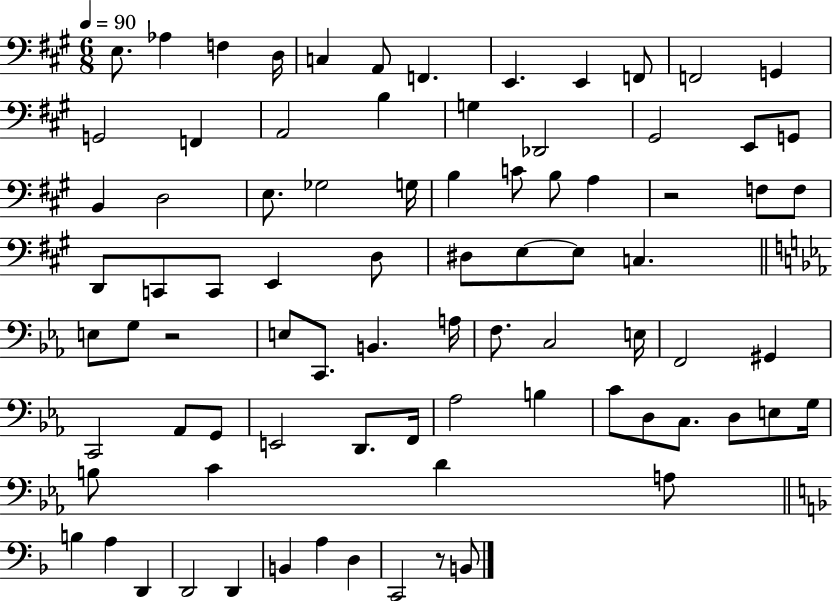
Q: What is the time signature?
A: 6/8